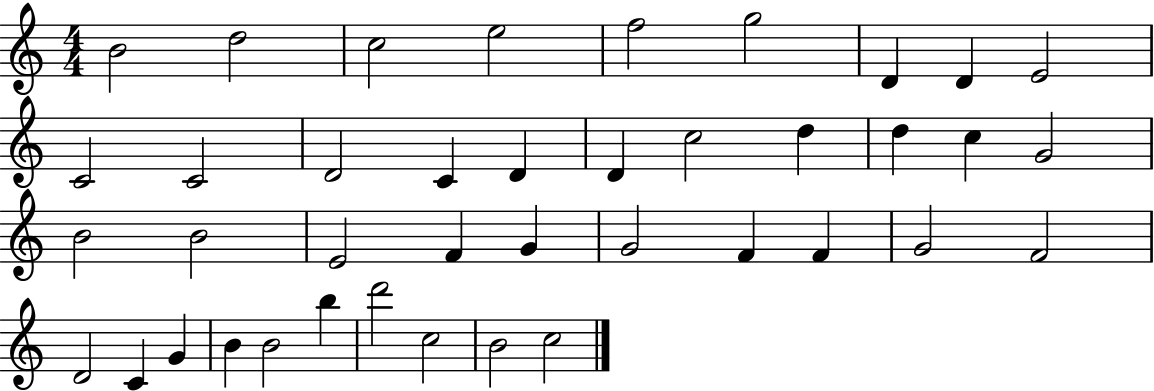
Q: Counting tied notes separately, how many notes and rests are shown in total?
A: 40